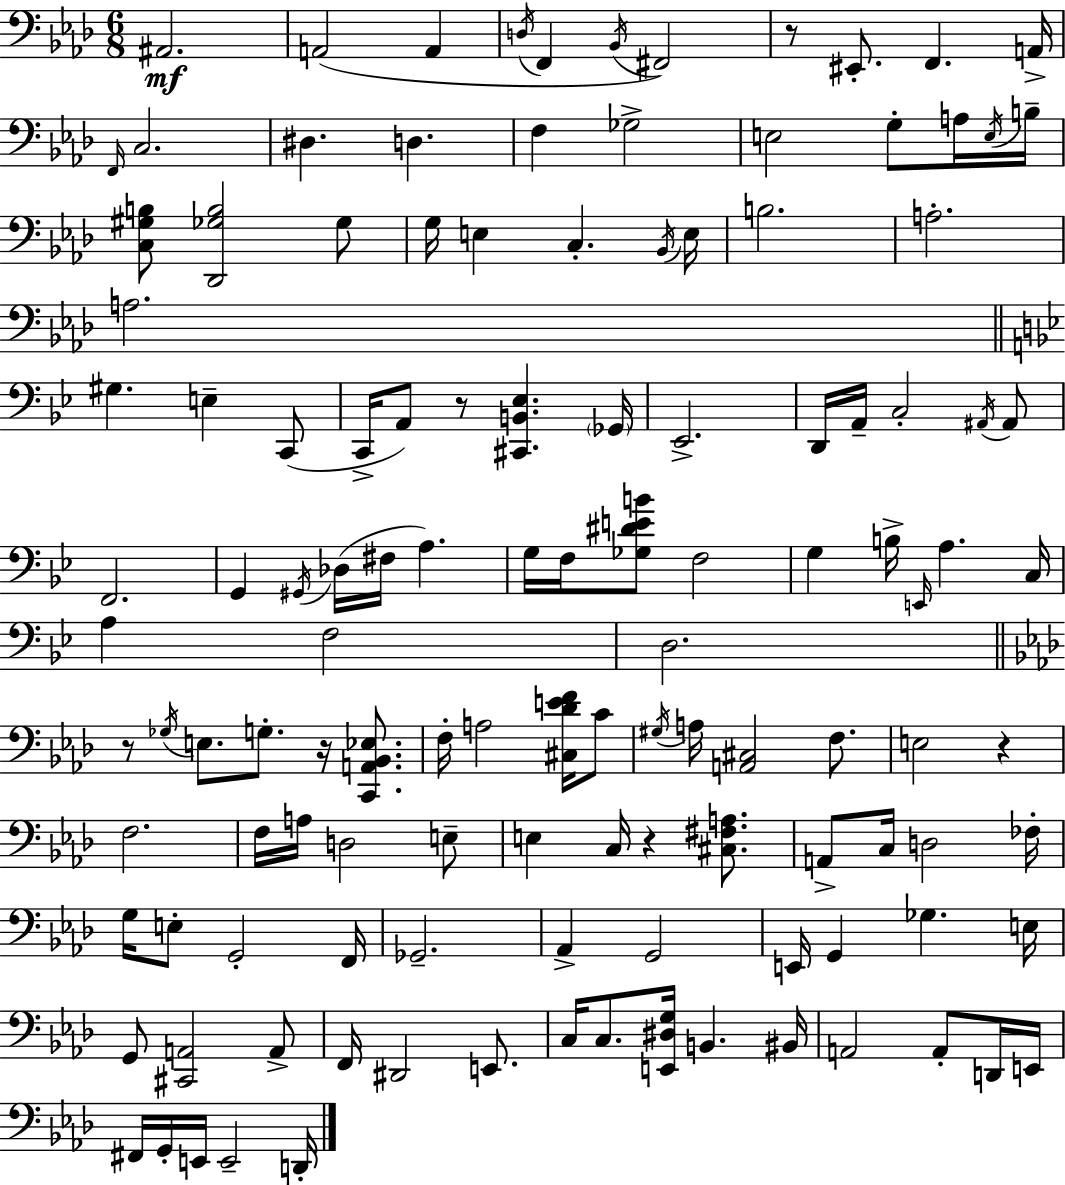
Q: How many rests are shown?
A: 6